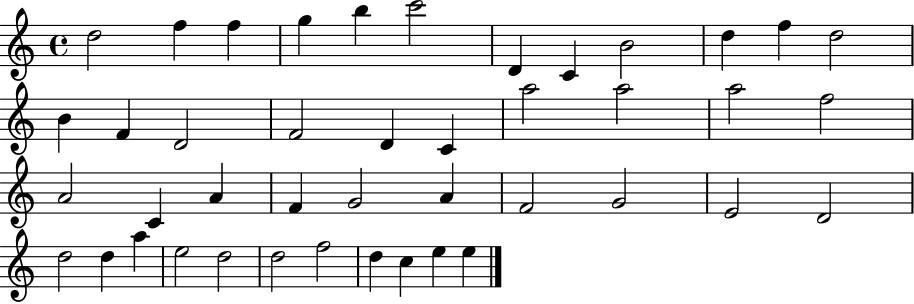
D5/h F5/q F5/q G5/q B5/q C6/h D4/q C4/q B4/h D5/q F5/q D5/h B4/q F4/q D4/h F4/h D4/q C4/q A5/h A5/h A5/h F5/h A4/h C4/q A4/q F4/q G4/h A4/q F4/h G4/h E4/h D4/h D5/h D5/q A5/q E5/h D5/h D5/h F5/h D5/q C5/q E5/q E5/q